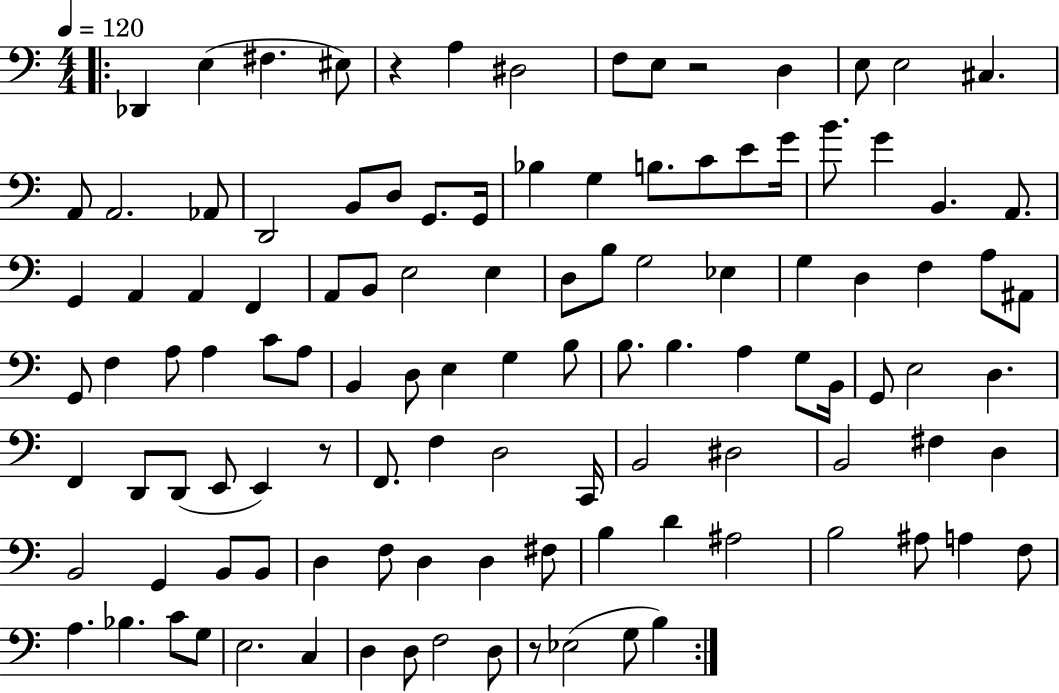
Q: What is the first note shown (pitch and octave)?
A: Db2